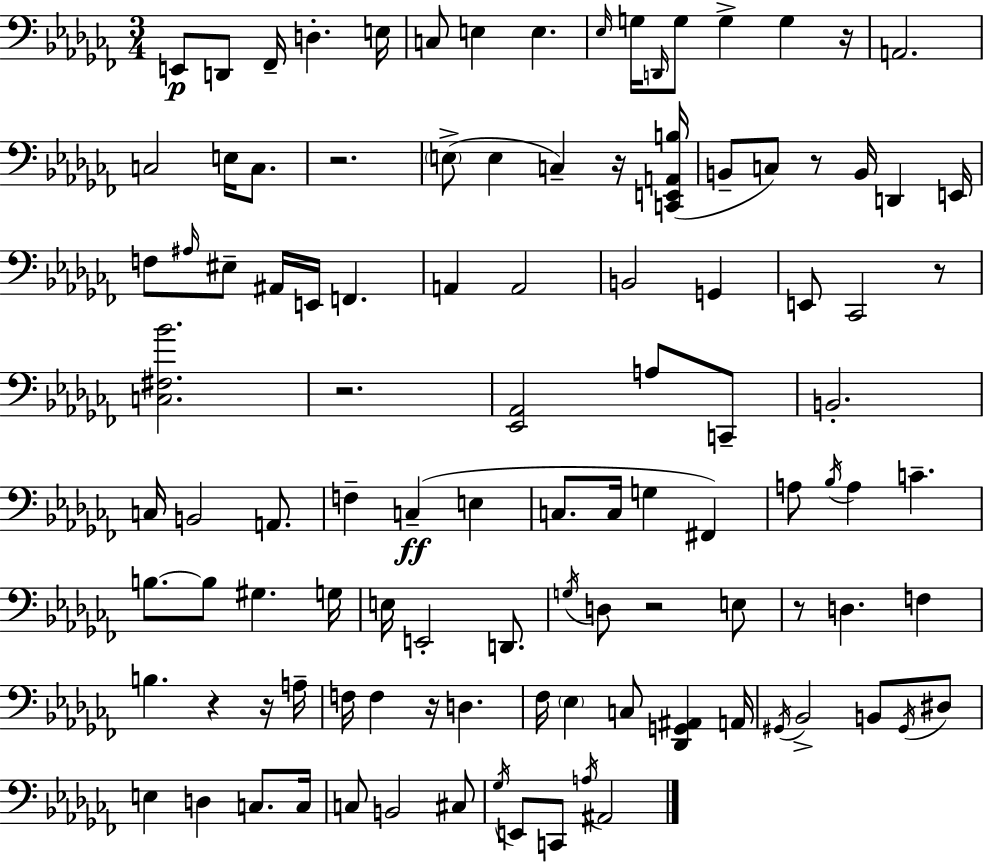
E2/e D2/e Fb2/s D3/q. E3/s C3/e E3/q E3/q. {Eb3/s} G3/s {D2/s} G3/e G3/q G3/q R/s A2/h. C3/h E3/s C3/e. R/h. E3/e E3/q C3/q R/s [C2,E2,A2,B3]/s B2/e C3/e R/e B2/s D2/q E2/s F3/e {A#3/s} E#3/e A#2/s E2/s F2/q. A2/q A2/h B2/h G2/q E2/e Cb2/h R/e [C3,F#3,Bb4]/h. R/h. [Eb2,Ab2]/h A3/e C2/e B2/h. C3/s B2/h A2/e. F3/q C3/q E3/q C3/e. C3/s G3/q F#2/q A3/e {Bb3/s} A3/q C4/q. B3/e. B3/e G#3/q. G3/s E3/s E2/h D2/e. {G3/s} D3/e R/h E3/e R/e D3/q. F3/q B3/q. R/q R/s A3/s F3/s F3/q R/s D3/q. Fb3/s Eb3/q C3/e [Db2,G2,A#2]/q A2/s {G#2/s} Bb2/h B2/e {G#2/s} D#3/e E3/q D3/q C3/e. C3/s C3/e B2/h C#3/e {Gb3/s} E2/e C2/e {A3/s} A#2/h